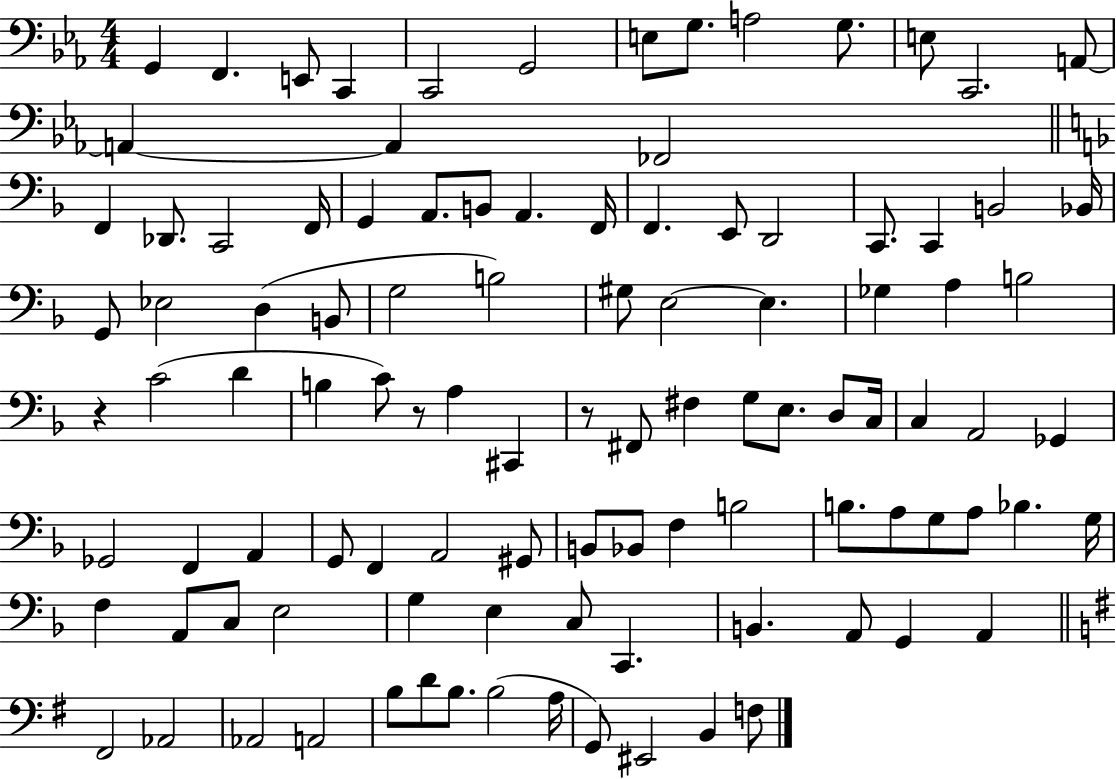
G2/q F2/q. E2/e C2/q C2/h G2/h E3/e G3/e. A3/h G3/e. E3/e C2/h. A2/e A2/q A2/q Fb2/h F2/q Db2/e. C2/h F2/s G2/q A2/e. B2/e A2/q. F2/s F2/q. E2/e D2/h C2/e. C2/q B2/h Bb2/s G2/e Eb3/h D3/q B2/e G3/h B3/h G#3/e E3/h E3/q. Gb3/q A3/q B3/h R/q C4/h D4/q B3/q C4/e R/e A3/q C#2/q R/e F#2/e F#3/q G3/e E3/e. D3/e C3/s C3/q A2/h Gb2/q Gb2/h F2/q A2/q G2/e F2/q A2/h G#2/e B2/e Bb2/e F3/q B3/h B3/e. A3/e G3/e A3/e Bb3/q. G3/s F3/q A2/e C3/e E3/h G3/q E3/q C3/e C2/q. B2/q. A2/e G2/q A2/q F#2/h Ab2/h Ab2/h A2/h B3/e D4/e B3/e. B3/h A3/s G2/e E#2/h B2/q F3/e